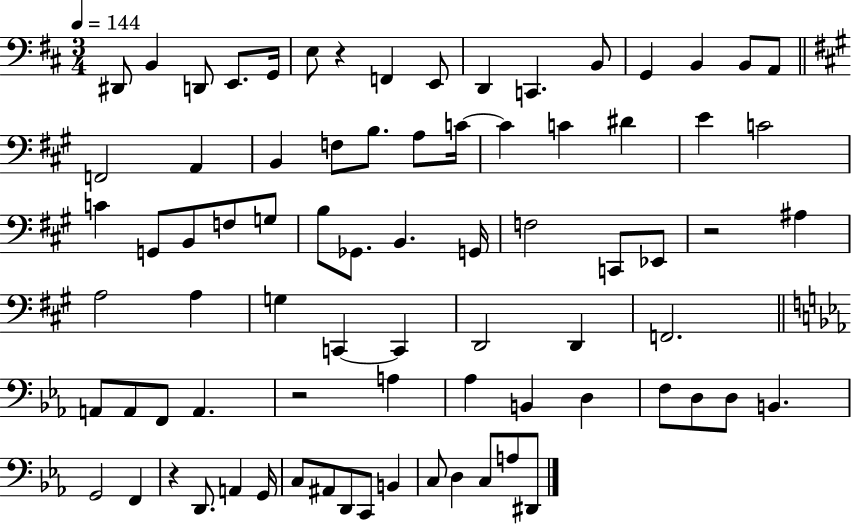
{
  \clef bass
  \numericTimeSignature
  \time 3/4
  \key d \major
  \tempo 4 = 144
  dis,8 b,4 d,8 e,8. g,16 | e8 r4 f,4 e,8 | d,4 c,4. b,8 | g,4 b,4 b,8 a,8 | \break \bar "||" \break \key a \major f,2 a,4 | b,4 f8 b8. a8 c'16~ | c'4 c'4 dis'4 | e'4 c'2 | \break c'4 g,8 b,8 f8 g8 | b8 ges,8. b,4. g,16 | f2 c,8 ees,8 | r2 ais4 | \break a2 a4 | g4 c,4~ c,4 | d,2 d,4 | f,2. | \break \bar "||" \break \key c \minor a,8 a,8 f,8 a,4. | r2 a4 | aes4 b,4 d4 | f8 d8 d8 b,4. | \break g,2 f,4 | r4 d,8. a,4 g,16 | c8 ais,8 d,8 c,8 b,4 | c8 d4 c8 a8 dis,8 | \break \bar "|."
}